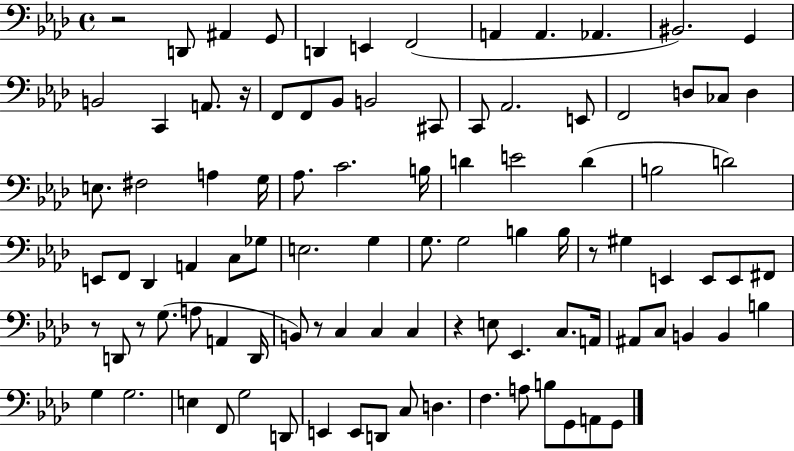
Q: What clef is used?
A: bass